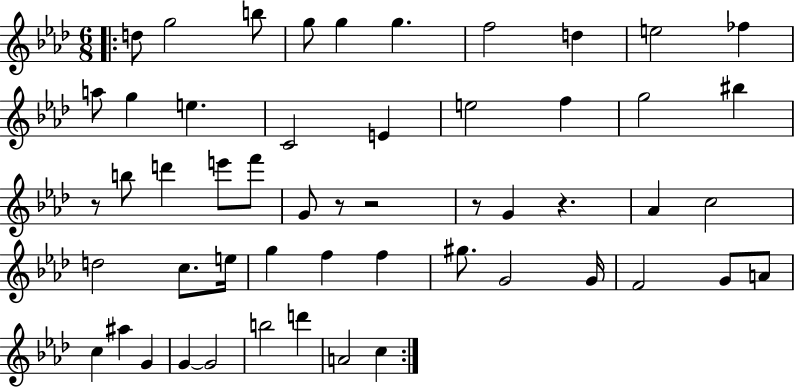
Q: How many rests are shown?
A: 5